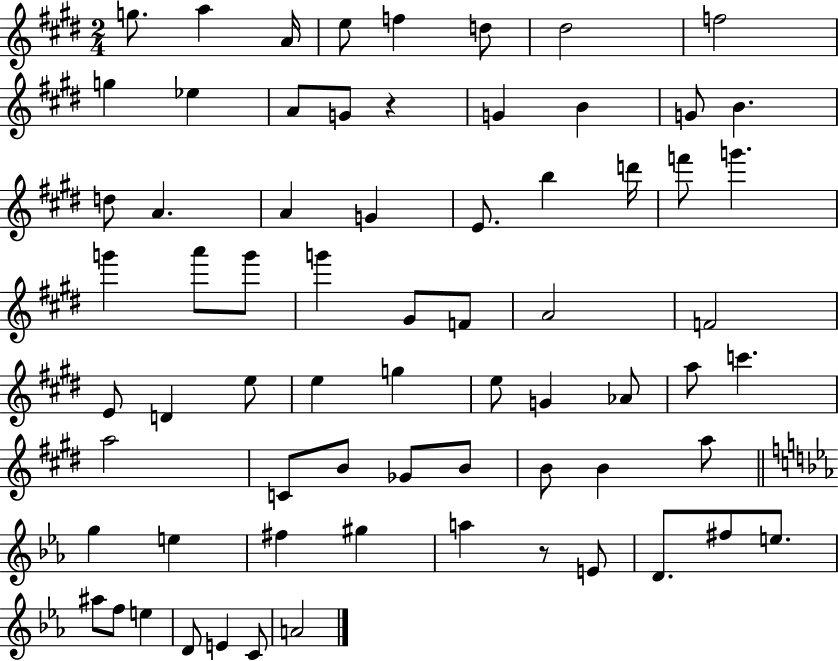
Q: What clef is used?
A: treble